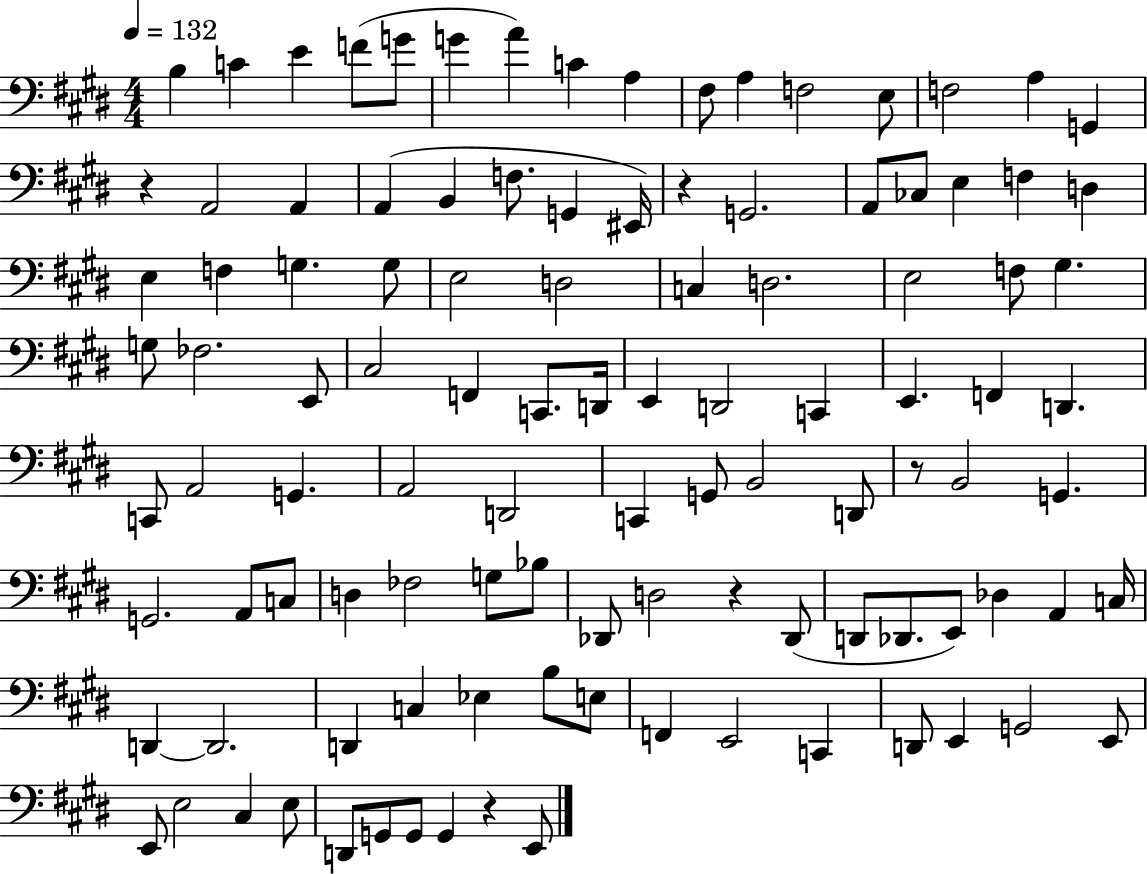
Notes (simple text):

B3/q C4/q E4/q F4/e G4/e G4/q A4/q C4/q A3/q F#3/e A3/q F3/h E3/e F3/h A3/q G2/q R/q A2/h A2/q A2/q B2/q F3/e. G2/q E#2/s R/q G2/h. A2/e Cb3/e E3/q F3/q D3/q E3/q F3/q G3/q. G3/e E3/h D3/h C3/q D3/h. E3/h F3/e G#3/q. G3/e Fb3/h. E2/e C#3/h F2/q C2/e. D2/s E2/q D2/h C2/q E2/q. F2/q D2/q. C2/e A2/h G2/q. A2/h D2/h C2/q G2/e B2/h D2/e R/e B2/h G2/q. G2/h. A2/e C3/e D3/q Fb3/h G3/e Bb3/e Db2/e D3/h R/q Db2/e D2/e Db2/e. E2/e Db3/q A2/q C3/s D2/q D2/h. D2/q C3/q Eb3/q B3/e E3/e F2/q E2/h C2/q D2/e E2/q G2/h E2/e E2/e E3/h C#3/q E3/e D2/e G2/e G2/e G2/q R/q E2/e